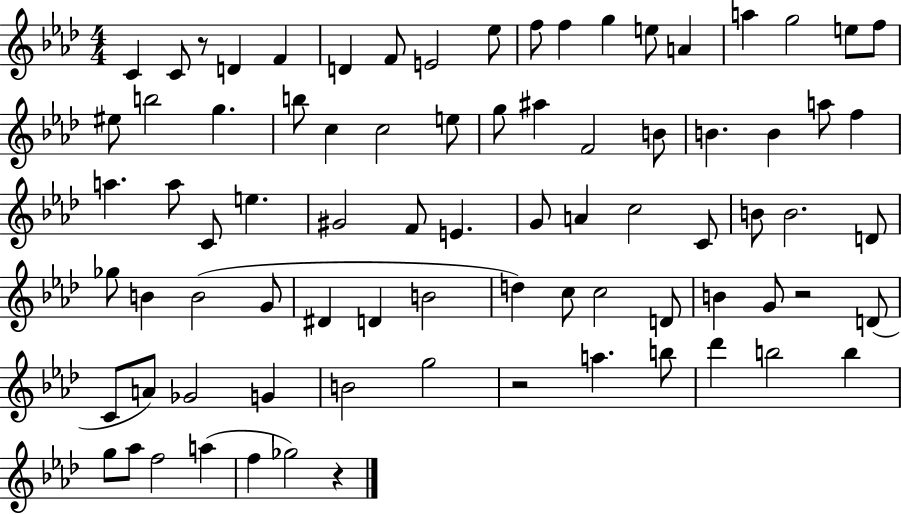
C4/q C4/e R/e D4/q F4/q D4/q F4/e E4/h Eb5/e F5/e F5/q G5/q E5/e A4/q A5/q G5/h E5/e F5/e E#5/e B5/h G5/q. B5/e C5/q C5/h E5/e G5/e A#5/q F4/h B4/e B4/q. B4/q A5/e F5/q A5/q. A5/e C4/e E5/q. G#4/h F4/e E4/q. G4/e A4/q C5/h C4/e B4/e B4/h. D4/e Gb5/e B4/q B4/h G4/e D#4/q D4/q B4/h D5/q C5/e C5/h D4/e B4/q G4/e R/h D4/e C4/e A4/e Gb4/h G4/q B4/h G5/h R/h A5/q. B5/e Db6/q B5/h B5/q G5/e Ab5/e F5/h A5/q F5/q Gb5/h R/q